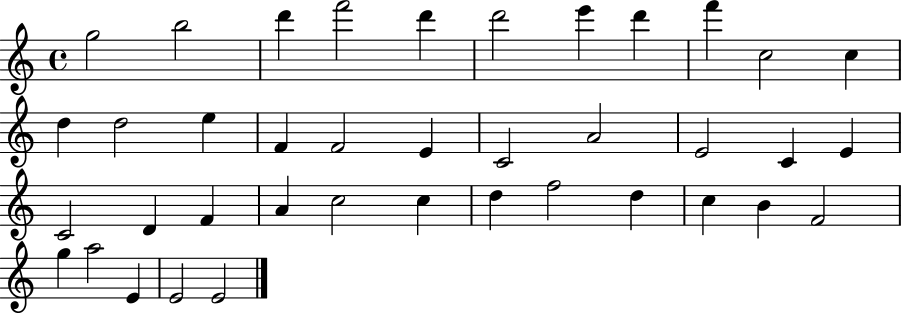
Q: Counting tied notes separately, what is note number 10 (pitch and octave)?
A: C5